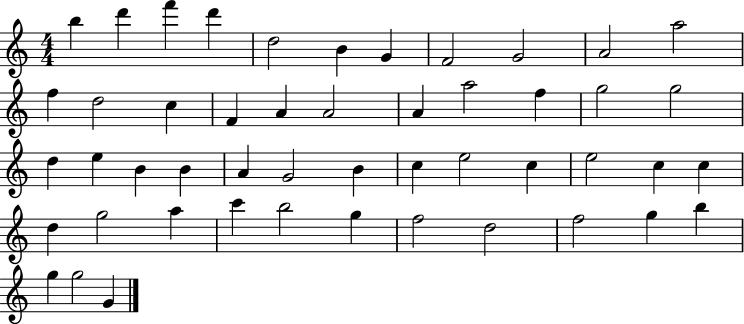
X:1
T:
M:4/4
L:1/8
K:C
b2 d'2 f'2 d'2 | d4 B2 G2 | F4 G4 | A4 a4 |
f2 d4 c2 | F2 A2 A4 | A2 a4 f2 | g4 g4 |
d2 e2 B2 B2 | A2 G4 B2 | c2 e4 c2 | e4 c2 c2 |
d2 g4 a2 | c'2 b4 g2 | f4 d4 | f4 g2 b2 |
g2 g4 G2 |]